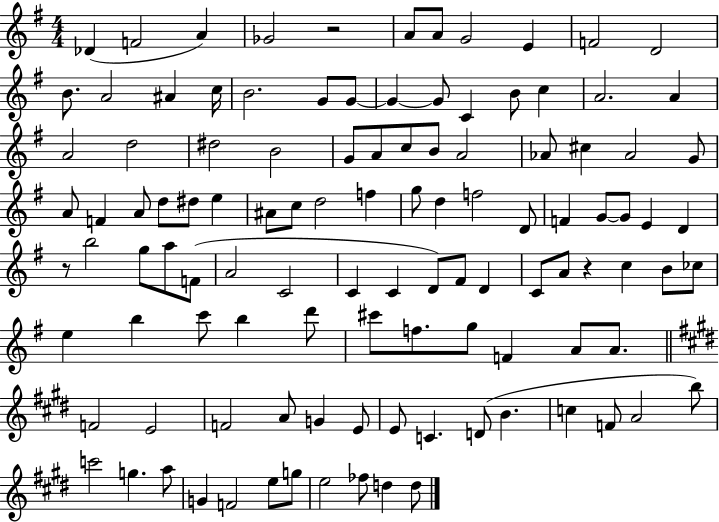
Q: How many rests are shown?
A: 3